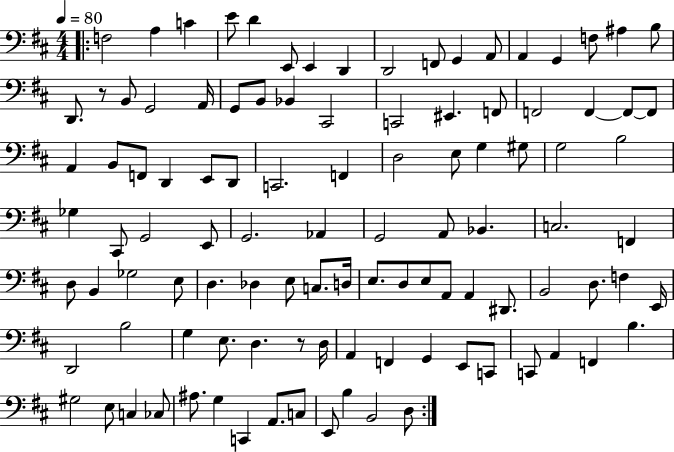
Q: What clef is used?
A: bass